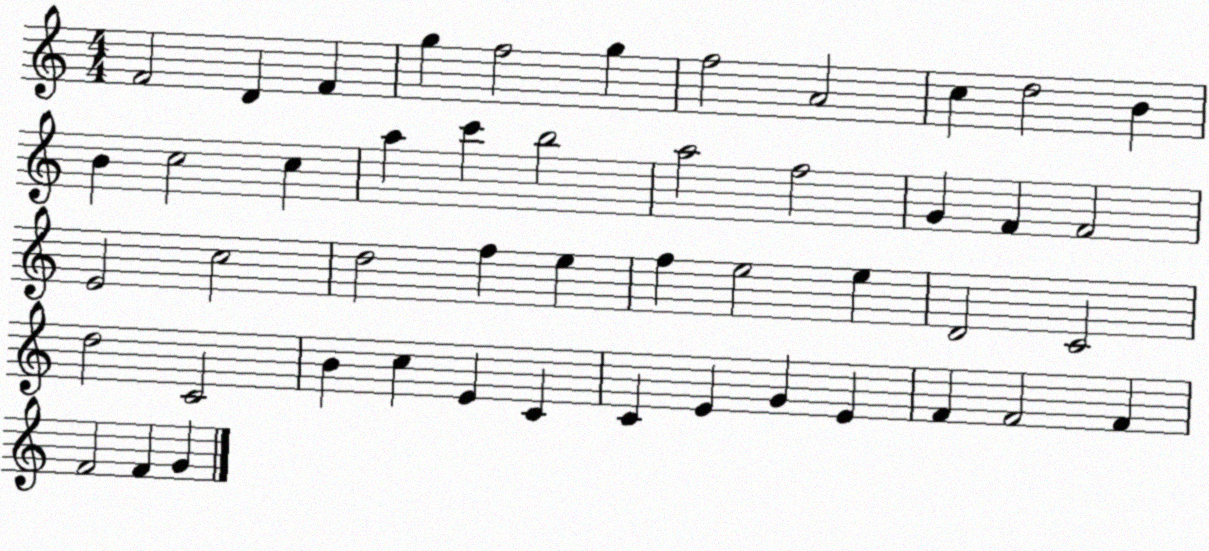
X:1
T:
M:4/4
L:1/8
K:C
F4 D2 F2 | g2 f4 g2 | f4 A4 | c2 d4 B2 |
B2 c4 c2 | a2 c'2 b4 | a4 f4 | G2 F2 F4 |
E4 c4 | d4 f2 e2 | f2 e4 e2 | D4 C4 |
d4 C4 | B2 c2 E2 C2 | C2 E2 G2 E2 | F2 F4 F2 |
F4 F2 G2 |]